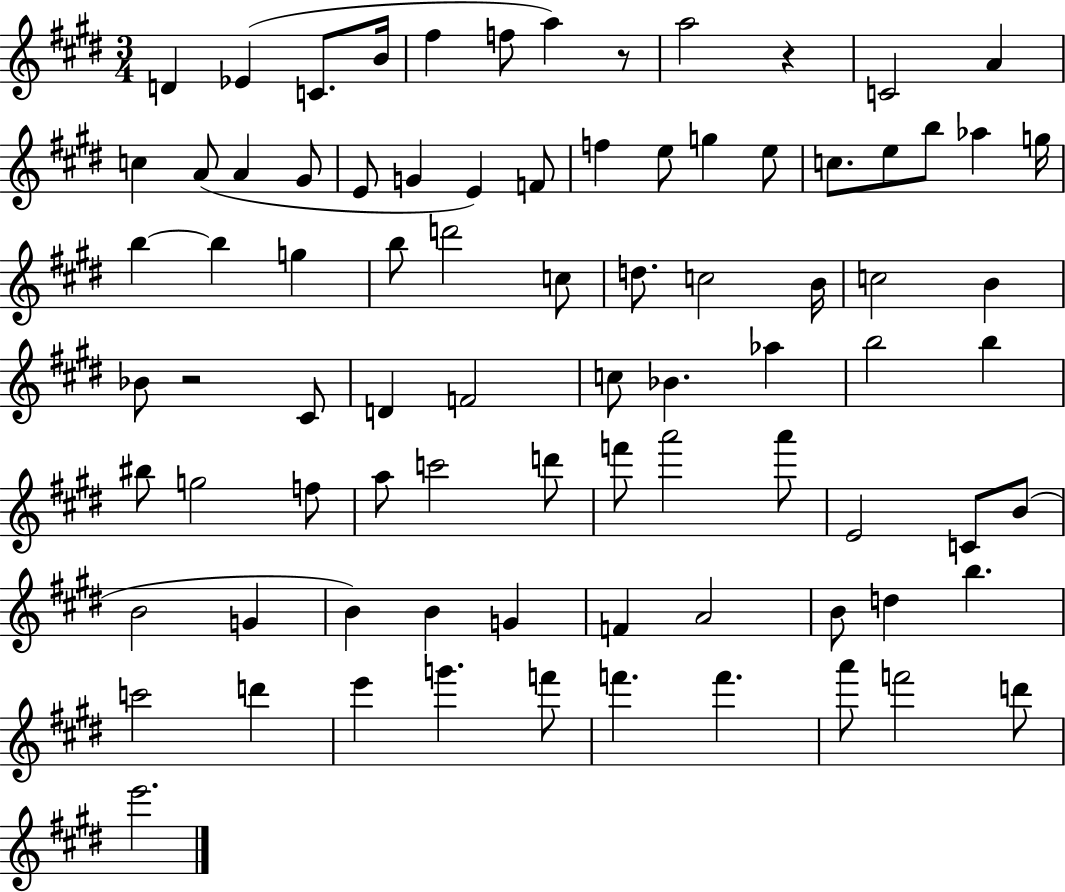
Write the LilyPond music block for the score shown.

{
  \clef treble
  \numericTimeSignature
  \time 3/4
  \key e \major
  d'4 ees'4( c'8. b'16 | fis''4 f''8 a''4) r8 | a''2 r4 | c'2 a'4 | \break c''4 a'8( a'4 gis'8 | e'8 g'4 e'4) f'8 | f''4 e''8 g''4 e''8 | c''8. e''8 b''8 aes''4 g''16 | \break b''4~ b''4 g''4 | b''8 d'''2 c''8 | d''8. c''2 b'16 | c''2 b'4 | \break bes'8 r2 cis'8 | d'4 f'2 | c''8 bes'4. aes''4 | b''2 b''4 | \break bis''8 g''2 f''8 | a''8 c'''2 d'''8 | f'''8 a'''2 a'''8 | e'2 c'8 b'8( | \break b'2 g'4 | b'4) b'4 g'4 | f'4 a'2 | b'8 d''4 b''4. | \break c'''2 d'''4 | e'''4 g'''4. f'''8 | f'''4. f'''4. | a'''8 f'''2 d'''8 | \break e'''2. | \bar "|."
}